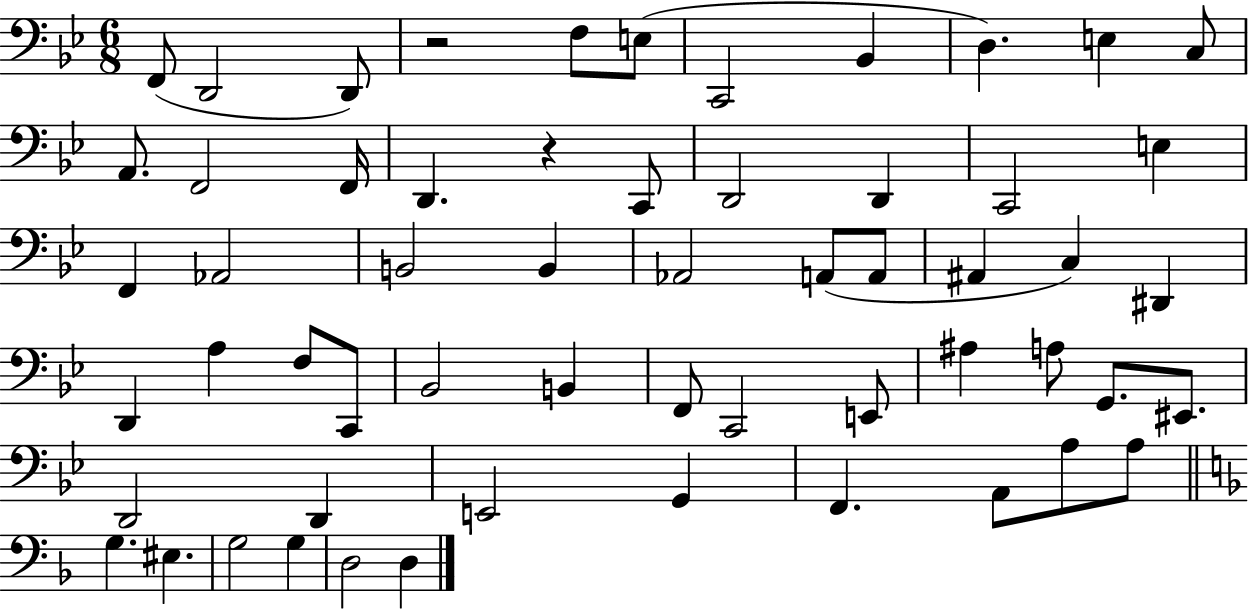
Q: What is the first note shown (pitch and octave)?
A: F2